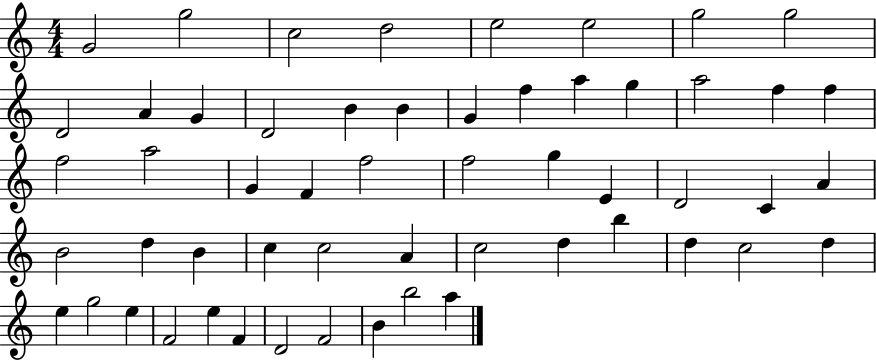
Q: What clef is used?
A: treble